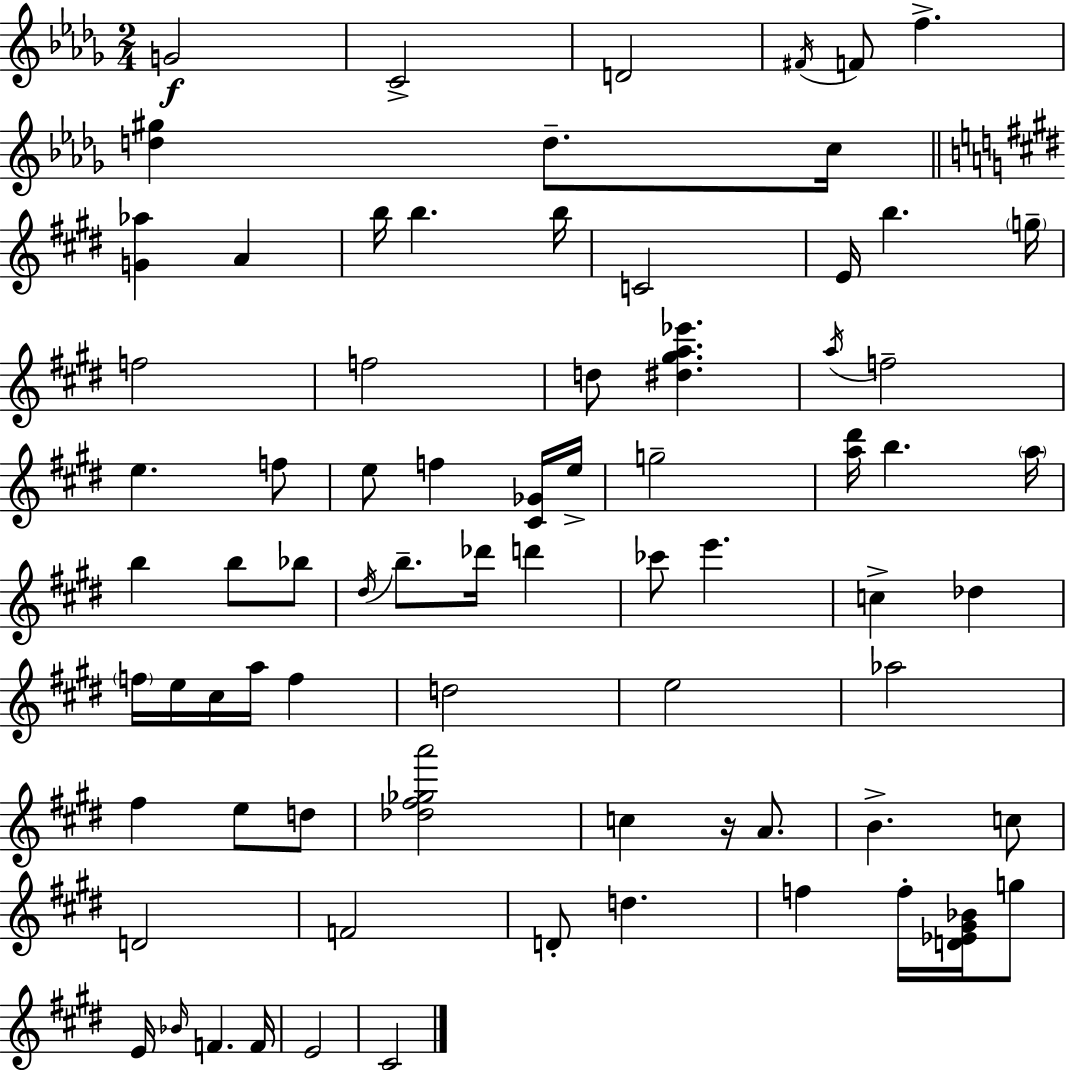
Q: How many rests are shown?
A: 1